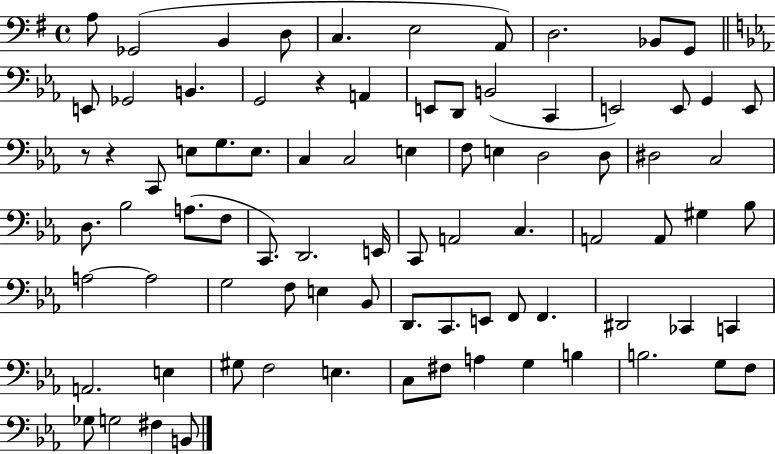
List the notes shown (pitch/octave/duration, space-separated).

A3/e Gb2/h B2/q D3/e C3/q. E3/h A2/e D3/h. Bb2/e G2/e E2/e Gb2/h B2/q. G2/h R/q A2/q E2/e D2/e B2/h C2/q E2/h E2/e G2/q E2/e R/e R/q C2/e E3/e G3/e. E3/e. C3/q C3/h E3/q F3/e E3/q D3/h D3/e D#3/h C3/h D3/e. Bb3/h A3/e. F3/e C2/e. D2/h. E2/s C2/e A2/h C3/q. A2/h A2/e G#3/q Bb3/e A3/h A3/h G3/h F3/e E3/q Bb2/e D2/e. C2/e. E2/e F2/e F2/q. D#2/h Cb2/q C2/q A2/h. E3/q G#3/e F3/h E3/q. C3/e F#3/e A3/q G3/q B3/q B3/h. G3/e F3/e Gb3/e G3/h F#3/q B2/e